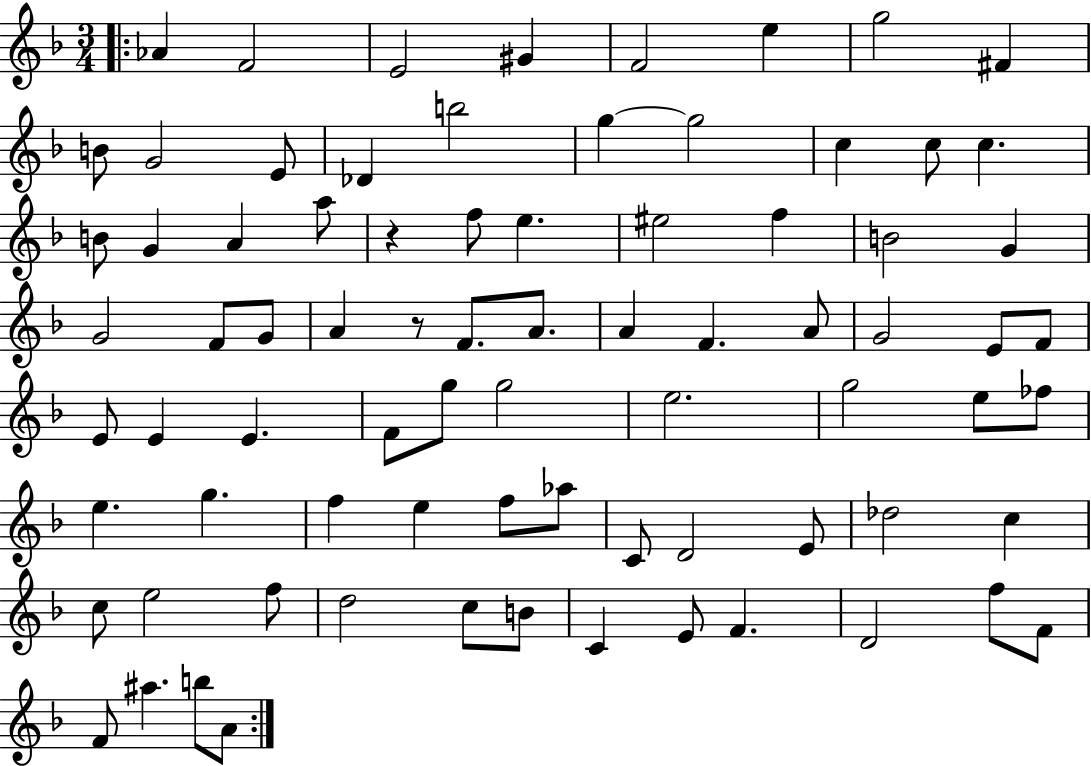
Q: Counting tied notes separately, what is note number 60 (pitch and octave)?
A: Db5